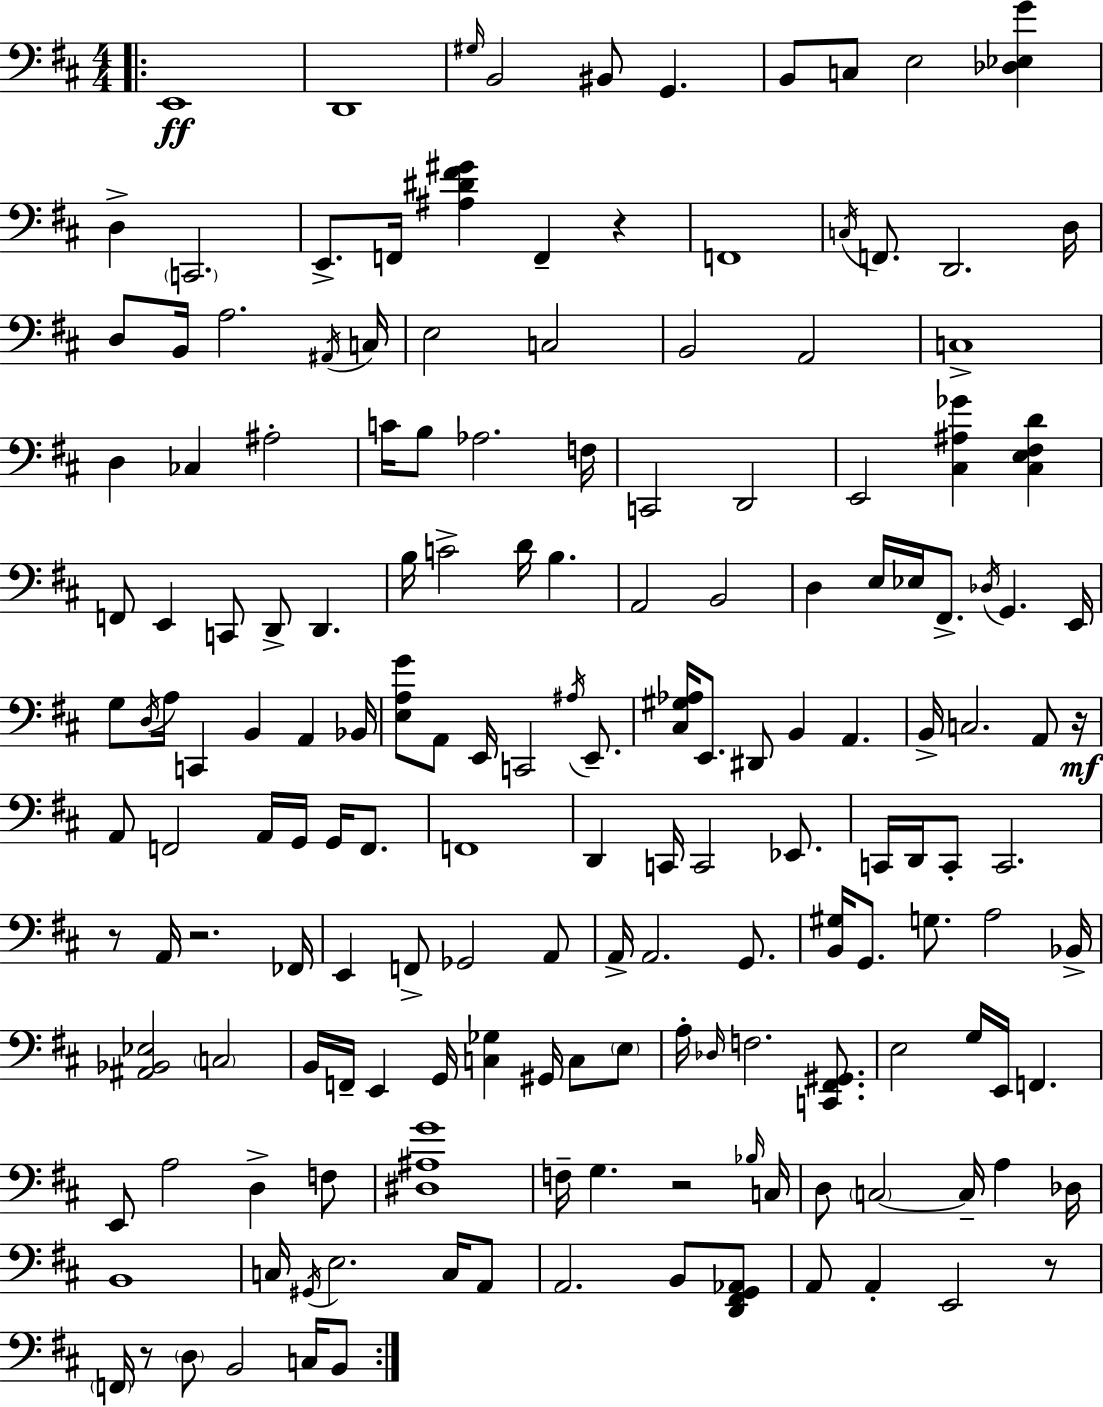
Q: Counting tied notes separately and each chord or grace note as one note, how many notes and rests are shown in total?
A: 167